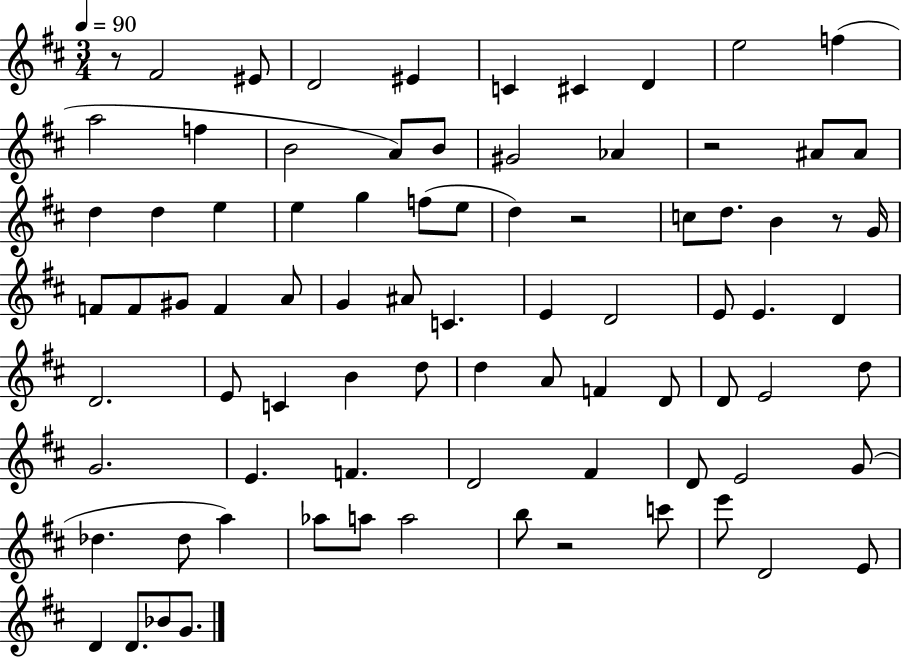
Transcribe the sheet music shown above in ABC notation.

X:1
T:
M:3/4
L:1/8
Q:1/4=90
K:D
z F4 ^E | D4 ^E2 | =C2 ^C2 D2 | e4 (=f2 |
a4 =f2 | B4 A) B | ^G4 _A2 | z4 ^A ^A |
d2 d2 e2 | e2 g2 (=f e | d2) z4 | =c d3/2 B2 z G/2 |
=F =F ^G =F2 A | G2 ^A =C3 | E2 D4 | E E3 D2 |
D6 | E =C2 B2 d | d2 A =F2 D | D E4 d |
G6 | E3 =F3 | D4 F2 | D E4 (G |
_d3 _d a2) | _a =a =a4 | b z4 =c' | e' D4 E |
D2 D3/2 _B G3/2 |]